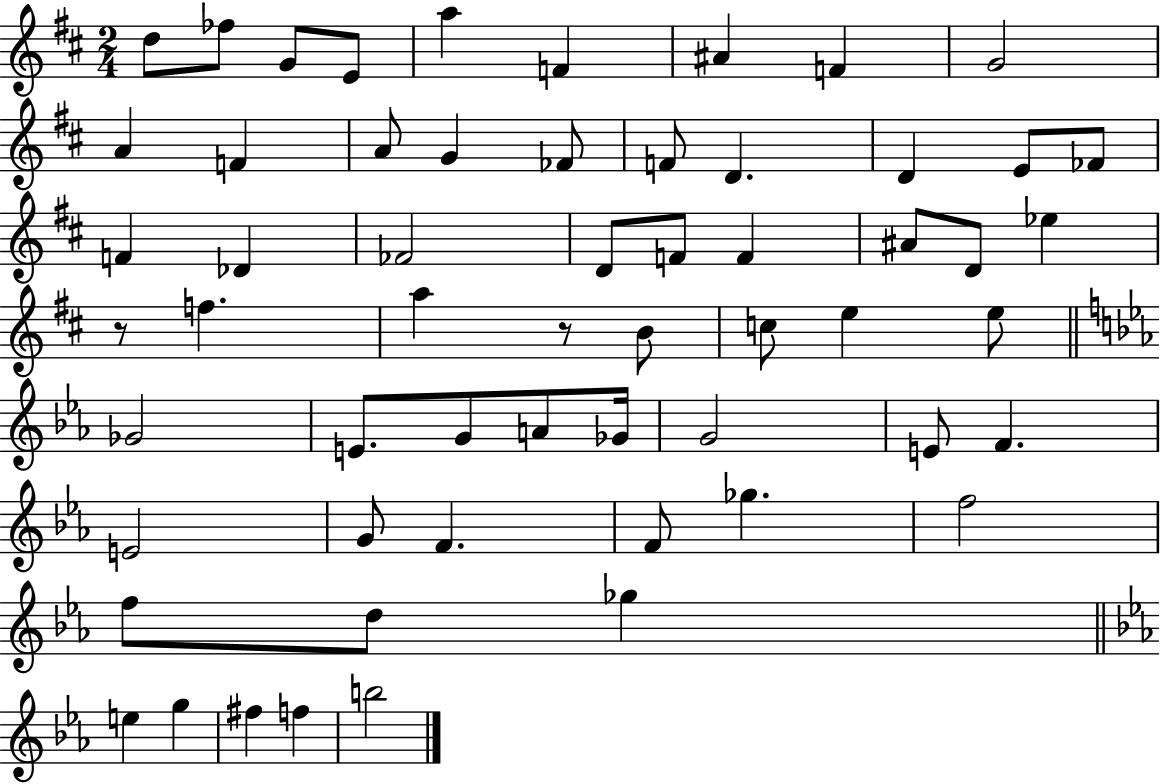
{
  \clef treble
  \numericTimeSignature
  \time 2/4
  \key d \major
  d''8 fes''8 g'8 e'8 | a''4 f'4 | ais'4 f'4 | g'2 | \break a'4 f'4 | a'8 g'4 fes'8 | f'8 d'4. | d'4 e'8 fes'8 | \break f'4 des'4 | fes'2 | d'8 f'8 f'4 | ais'8 d'8 ees''4 | \break r8 f''4. | a''4 r8 b'8 | c''8 e''4 e''8 | \bar "||" \break \key ees \major ges'2 | e'8. g'8 a'8 ges'16 | g'2 | e'8 f'4. | \break e'2 | g'8 f'4. | f'8 ges''4. | f''2 | \break f''8 d''8 ges''4 | \bar "||" \break \key ees \major e''4 g''4 | fis''4 f''4 | b''2 | \bar "|."
}